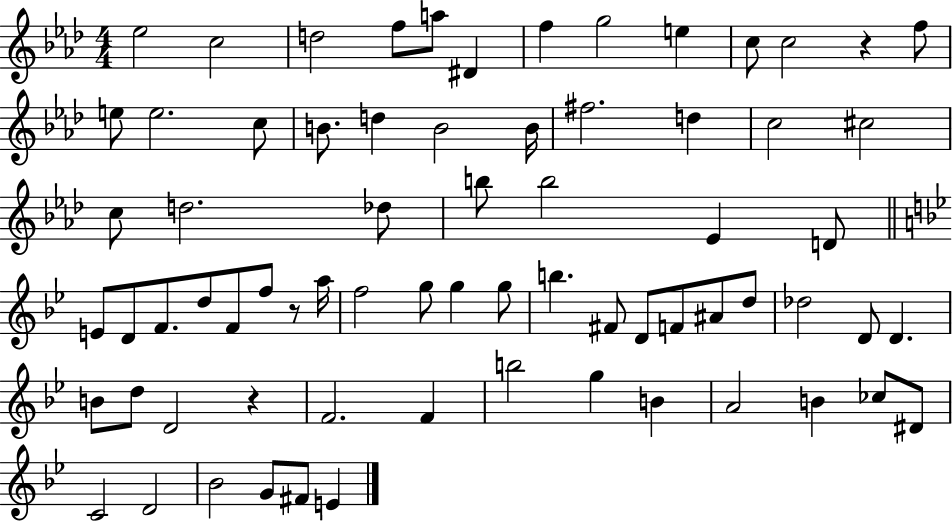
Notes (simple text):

Eb5/h C5/h D5/h F5/e A5/e D#4/q F5/q G5/h E5/q C5/e C5/h R/q F5/e E5/e E5/h. C5/e B4/e. D5/q B4/h B4/s F#5/h. D5/q C5/h C#5/h C5/e D5/h. Db5/e B5/e B5/h Eb4/q D4/e E4/e D4/e F4/e. D5/e F4/e F5/e R/e A5/s F5/h G5/e G5/q G5/e B5/q. F#4/e D4/e F4/e A#4/e D5/e Db5/h D4/e D4/q. B4/e D5/e D4/h R/q F4/h. F4/q B5/h G5/q B4/q A4/h B4/q Cb5/e D#4/e C4/h D4/h Bb4/h G4/e F#4/e E4/q